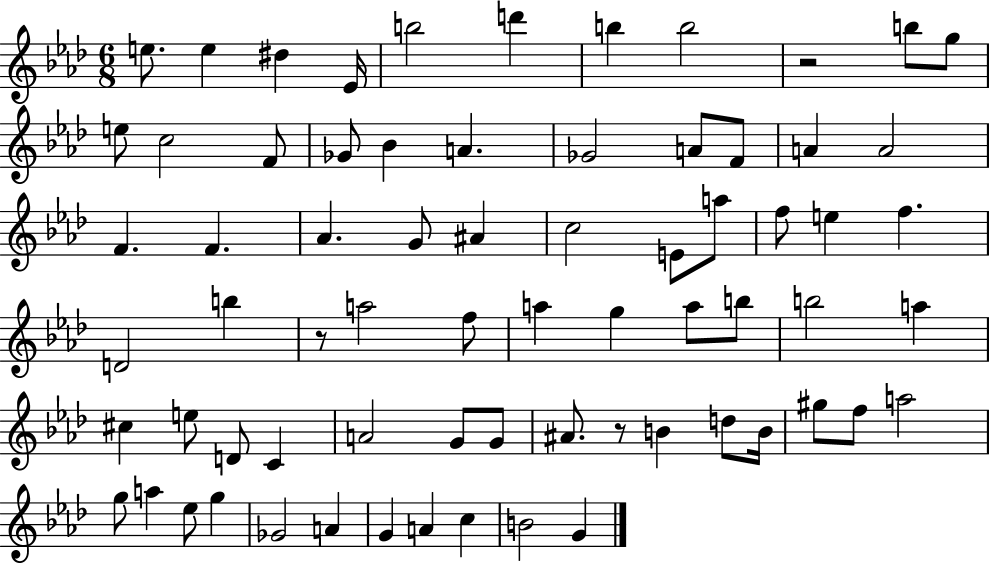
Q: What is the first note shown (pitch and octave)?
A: E5